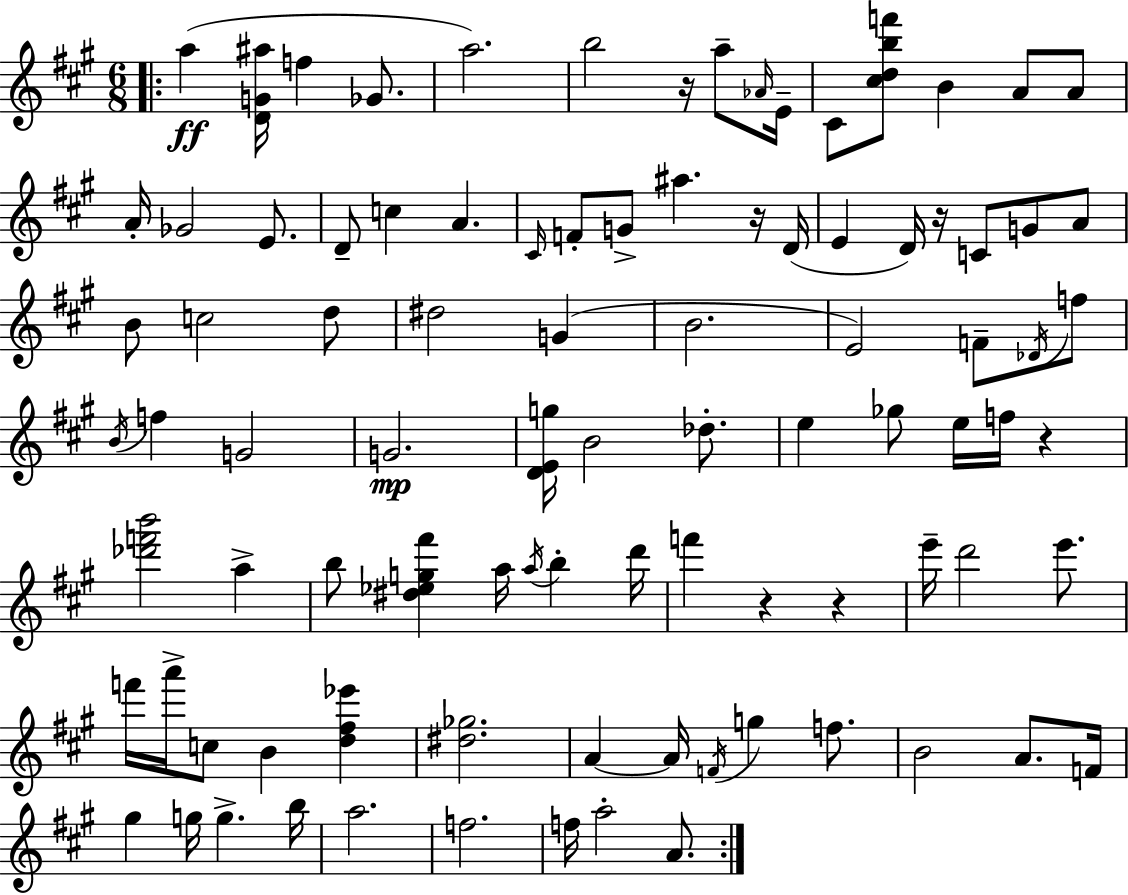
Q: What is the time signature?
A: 6/8